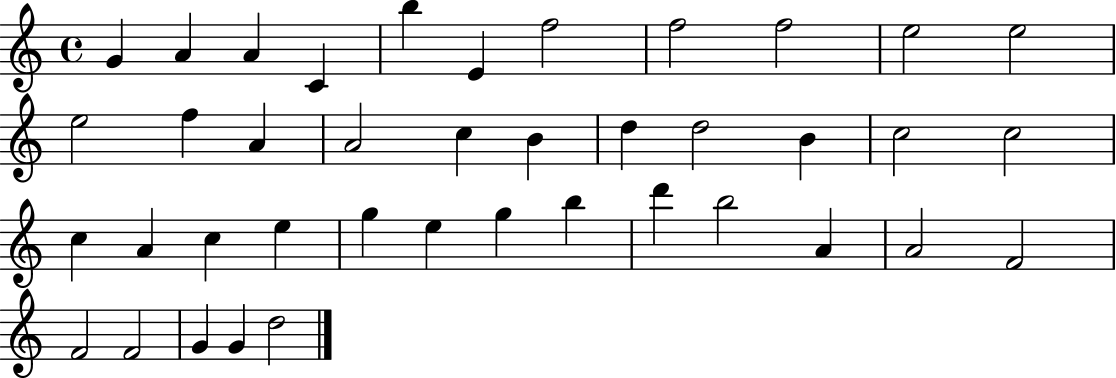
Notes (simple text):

G4/q A4/q A4/q C4/q B5/q E4/q F5/h F5/h F5/h E5/h E5/h E5/h F5/q A4/q A4/h C5/q B4/q D5/q D5/h B4/q C5/h C5/h C5/q A4/q C5/q E5/q G5/q E5/q G5/q B5/q D6/q B5/h A4/q A4/h F4/h F4/h F4/h G4/q G4/q D5/h